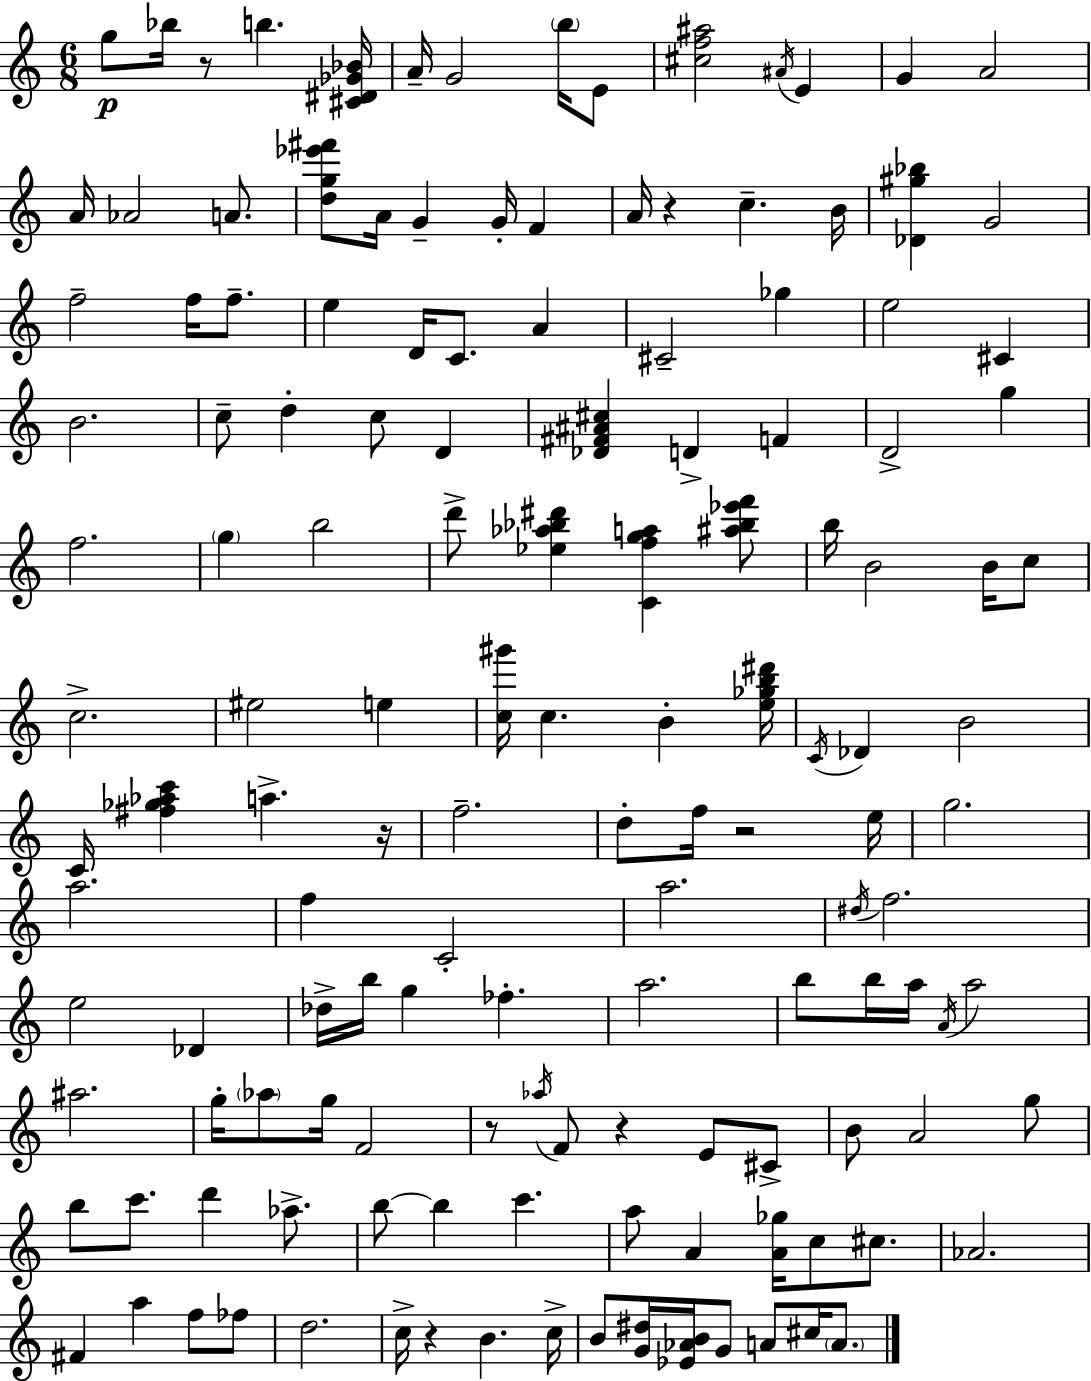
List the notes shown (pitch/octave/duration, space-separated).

G5/e Bb5/s R/e B5/q. [C#4,D#4,Gb4,Bb4]/s A4/s G4/h B5/s E4/e [C#5,F5,A#5]/h {A#4/s} E4/q G4/q A4/h A4/s Ab4/h A4/e. [D5,G5,Eb6,F#6]/e A4/s G4/q G4/s F4/q A4/s R/q C5/q. B4/s [Db4,G#5,Bb5]/q G4/h F5/h F5/s F5/e. E5/q D4/s C4/e. A4/q C#4/h Gb5/q E5/h C#4/q B4/h. C5/e D5/q C5/e D4/q [Db4,F#4,A#4,C#5]/q D4/q F4/q D4/h G5/q F5/h. G5/q B5/h D6/e [Eb5,Ab5,Bb5,D#6]/q [C4,F5,G5,A5]/q [A#5,Bb5,Eb6,F6]/e B5/s B4/h B4/s C5/e C5/h. E#5/h E5/q [C5,G#6]/s C5/q. B4/q [E5,Gb5,B5,D#6]/s {C4/s} Db4/q B4/h C4/s [F#5,Gb5,Ab5,C6]/q A5/q. R/s F5/h. D5/e F5/s R/h E5/s G5/h. A5/h. F5/q C4/h A5/h. {D#5/s} F5/h. E5/h Db4/q Db5/s B5/s G5/q Fb5/q. A5/h. B5/e B5/s A5/s {A4/s} A5/h A#5/h. G5/s Ab5/e G5/s F4/h R/e {Ab5/s} F4/e R/q E4/e C#4/e B4/e A4/h G5/e B5/e C6/e. D6/q Ab5/e. B5/e B5/q C6/q. A5/e A4/q [A4,Gb5]/s C5/e C#5/e. Ab4/h. F#4/q A5/q F5/e Fb5/e D5/h. C5/s R/q B4/q. C5/s B4/e [G4,D#5]/s [Eb4,Ab4,B4]/s G4/e A4/e C#5/s A4/e.